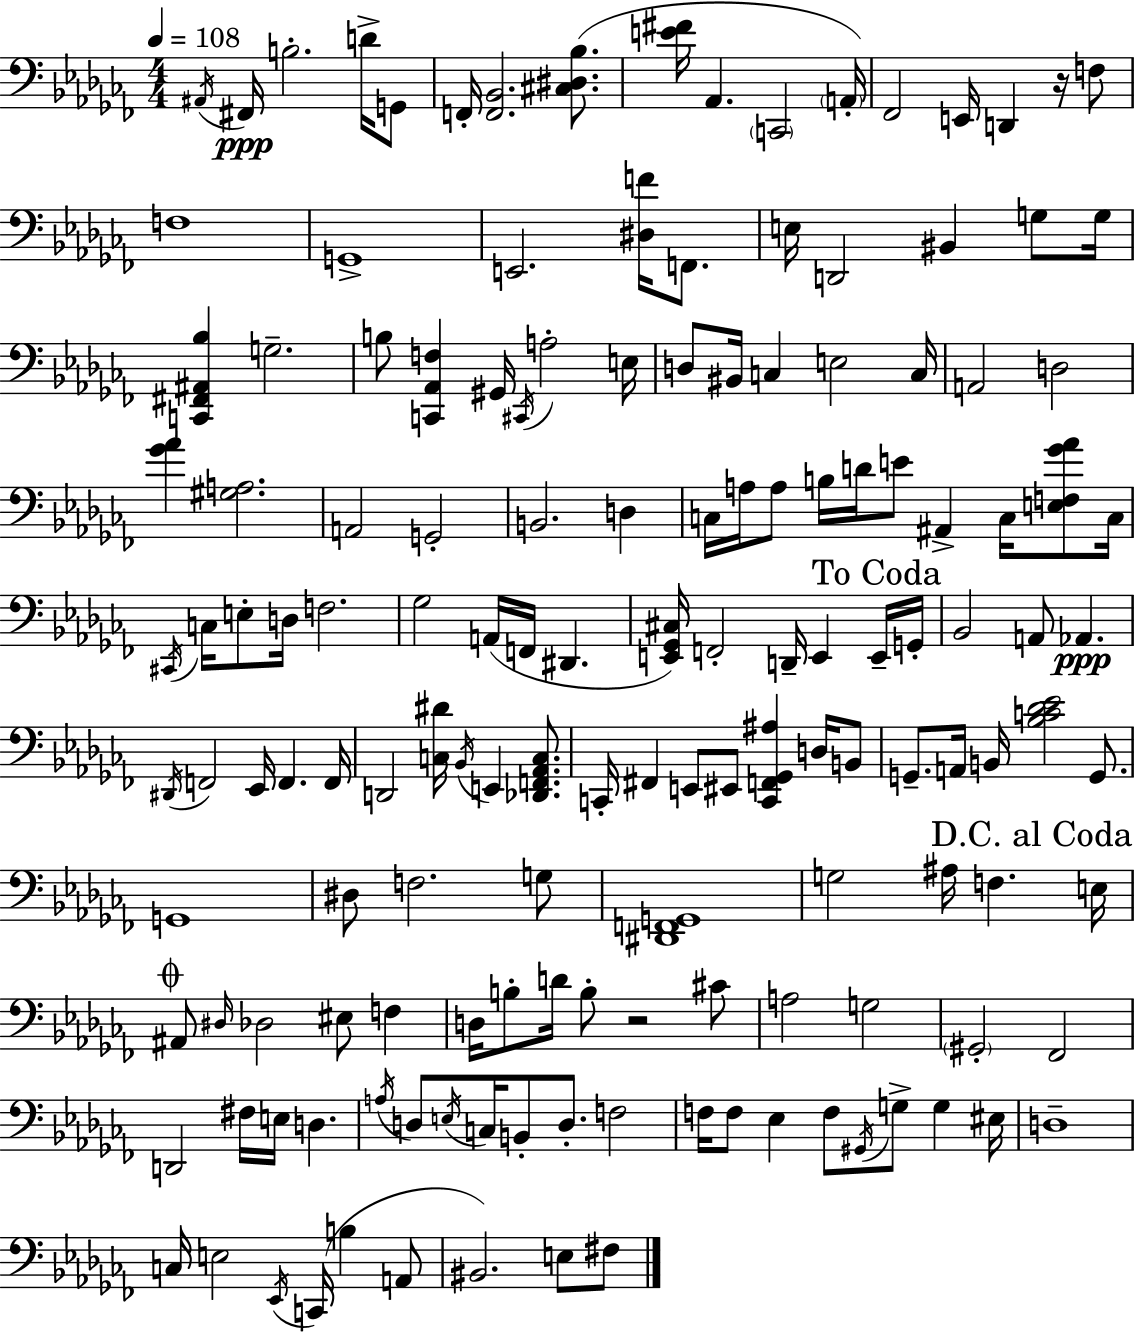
{A#2/s} F#2/s B3/h. D4/s G2/e F2/s [F2,Bb2]/h. [C#3,D#3,Bb3]/e. [E4,F#4]/s Ab2/q. C2/h A2/s Fb2/h E2/s D2/q R/s F3/e F3/w G2/w E2/h. [D#3,F4]/s F2/e. E3/s D2/h B#2/q G3/e G3/s [C2,F#2,A#2,Bb3]/q G3/h. B3/e [C2,Ab2,F3]/q G#2/s {C#2/s} A3/h E3/s D3/e B#2/s C3/q E3/h C3/s A2/h D3/h [Gb4,Ab4]/q [G#3,A3]/h. A2/h G2/h B2/h. D3/q C3/s A3/s A3/e B3/s D4/s E4/e A#2/q C3/s [E3,F3,Gb4,Ab4]/e C3/s {C#2/s} C3/s E3/e D3/s F3/h. Gb3/h A2/s F2/s D#2/q. [E2,Gb2,C#3]/s F2/h D2/s E2/q E2/s G2/s Bb2/h A2/e Ab2/q. {D#2/s} F2/h Eb2/s F2/q. F2/s D2/h [C3,D#4]/s {Bb2/s} E2/q [Db2,F2,Ab2,C3]/e. C2/s F#2/q E2/e E#2/e [C2,F2,Gb2,A#3]/q D3/s B2/e G2/e. A2/s B2/s [Bb3,C4,Db4,Eb4]/h G2/e. G2/w D#3/e F3/h. G3/e [D#2,F2,G2]/w G3/h A#3/s F3/q. E3/s A#2/e {D#3/s} Db3/h E#3/e F3/q D3/s B3/e D4/s B3/e R/h C#4/e A3/h G3/h G#2/h Fb2/h D2/h F#3/s E3/s D3/q. {A3/s} D3/e {E3/s} C3/s B2/e D3/e. F3/h F3/s F3/e Eb3/q F3/e {G#2/s} G3/e G3/q E#3/s D3/w C3/s E3/h {Eb2/s} C2/s B3/q A2/e B#2/h. E3/e F#3/e